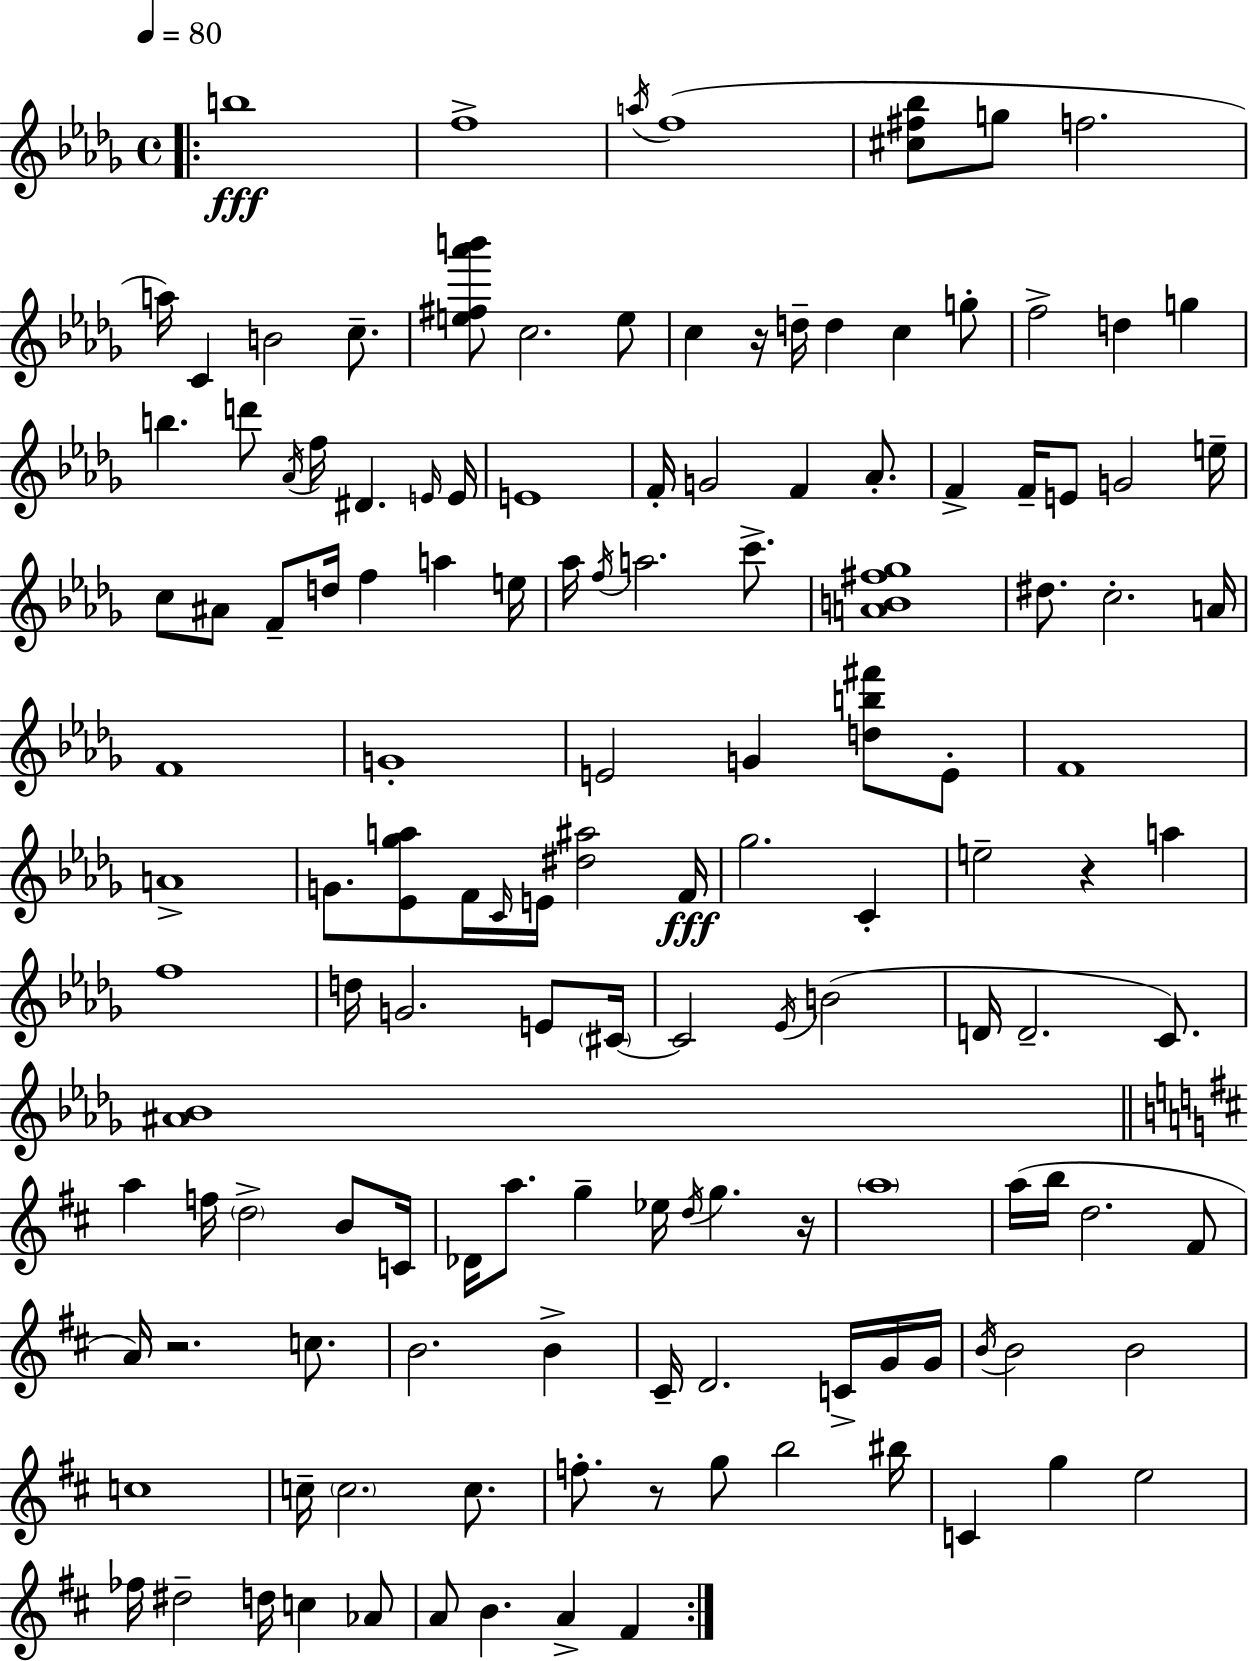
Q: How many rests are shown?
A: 5